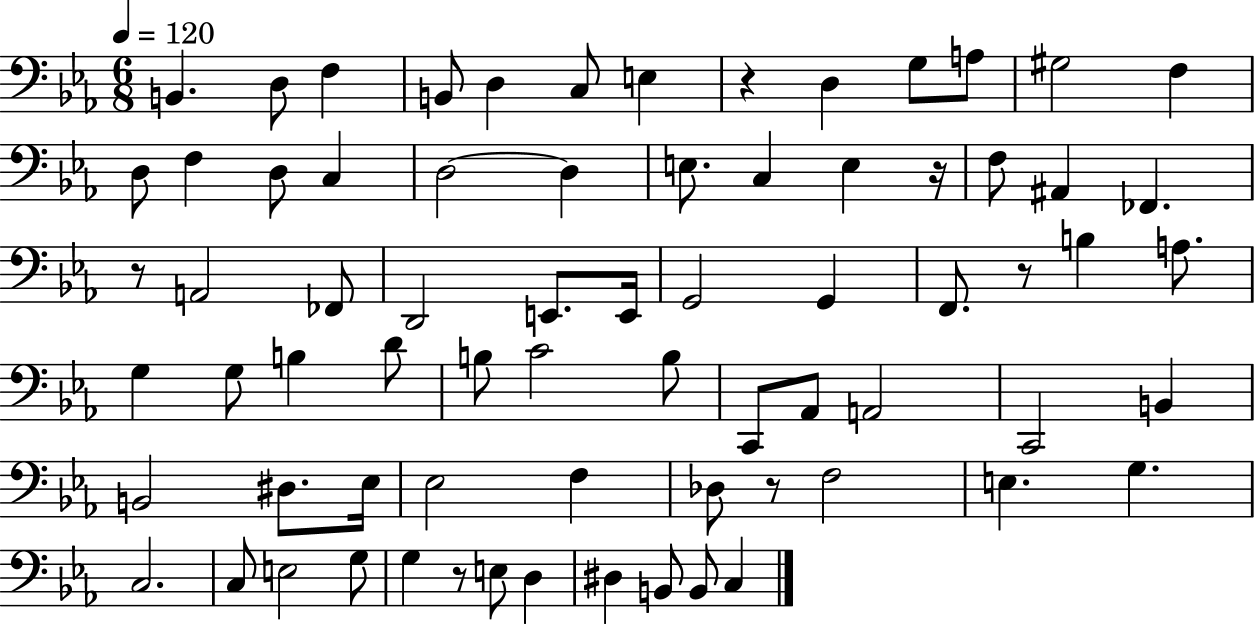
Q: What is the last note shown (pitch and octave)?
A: C3